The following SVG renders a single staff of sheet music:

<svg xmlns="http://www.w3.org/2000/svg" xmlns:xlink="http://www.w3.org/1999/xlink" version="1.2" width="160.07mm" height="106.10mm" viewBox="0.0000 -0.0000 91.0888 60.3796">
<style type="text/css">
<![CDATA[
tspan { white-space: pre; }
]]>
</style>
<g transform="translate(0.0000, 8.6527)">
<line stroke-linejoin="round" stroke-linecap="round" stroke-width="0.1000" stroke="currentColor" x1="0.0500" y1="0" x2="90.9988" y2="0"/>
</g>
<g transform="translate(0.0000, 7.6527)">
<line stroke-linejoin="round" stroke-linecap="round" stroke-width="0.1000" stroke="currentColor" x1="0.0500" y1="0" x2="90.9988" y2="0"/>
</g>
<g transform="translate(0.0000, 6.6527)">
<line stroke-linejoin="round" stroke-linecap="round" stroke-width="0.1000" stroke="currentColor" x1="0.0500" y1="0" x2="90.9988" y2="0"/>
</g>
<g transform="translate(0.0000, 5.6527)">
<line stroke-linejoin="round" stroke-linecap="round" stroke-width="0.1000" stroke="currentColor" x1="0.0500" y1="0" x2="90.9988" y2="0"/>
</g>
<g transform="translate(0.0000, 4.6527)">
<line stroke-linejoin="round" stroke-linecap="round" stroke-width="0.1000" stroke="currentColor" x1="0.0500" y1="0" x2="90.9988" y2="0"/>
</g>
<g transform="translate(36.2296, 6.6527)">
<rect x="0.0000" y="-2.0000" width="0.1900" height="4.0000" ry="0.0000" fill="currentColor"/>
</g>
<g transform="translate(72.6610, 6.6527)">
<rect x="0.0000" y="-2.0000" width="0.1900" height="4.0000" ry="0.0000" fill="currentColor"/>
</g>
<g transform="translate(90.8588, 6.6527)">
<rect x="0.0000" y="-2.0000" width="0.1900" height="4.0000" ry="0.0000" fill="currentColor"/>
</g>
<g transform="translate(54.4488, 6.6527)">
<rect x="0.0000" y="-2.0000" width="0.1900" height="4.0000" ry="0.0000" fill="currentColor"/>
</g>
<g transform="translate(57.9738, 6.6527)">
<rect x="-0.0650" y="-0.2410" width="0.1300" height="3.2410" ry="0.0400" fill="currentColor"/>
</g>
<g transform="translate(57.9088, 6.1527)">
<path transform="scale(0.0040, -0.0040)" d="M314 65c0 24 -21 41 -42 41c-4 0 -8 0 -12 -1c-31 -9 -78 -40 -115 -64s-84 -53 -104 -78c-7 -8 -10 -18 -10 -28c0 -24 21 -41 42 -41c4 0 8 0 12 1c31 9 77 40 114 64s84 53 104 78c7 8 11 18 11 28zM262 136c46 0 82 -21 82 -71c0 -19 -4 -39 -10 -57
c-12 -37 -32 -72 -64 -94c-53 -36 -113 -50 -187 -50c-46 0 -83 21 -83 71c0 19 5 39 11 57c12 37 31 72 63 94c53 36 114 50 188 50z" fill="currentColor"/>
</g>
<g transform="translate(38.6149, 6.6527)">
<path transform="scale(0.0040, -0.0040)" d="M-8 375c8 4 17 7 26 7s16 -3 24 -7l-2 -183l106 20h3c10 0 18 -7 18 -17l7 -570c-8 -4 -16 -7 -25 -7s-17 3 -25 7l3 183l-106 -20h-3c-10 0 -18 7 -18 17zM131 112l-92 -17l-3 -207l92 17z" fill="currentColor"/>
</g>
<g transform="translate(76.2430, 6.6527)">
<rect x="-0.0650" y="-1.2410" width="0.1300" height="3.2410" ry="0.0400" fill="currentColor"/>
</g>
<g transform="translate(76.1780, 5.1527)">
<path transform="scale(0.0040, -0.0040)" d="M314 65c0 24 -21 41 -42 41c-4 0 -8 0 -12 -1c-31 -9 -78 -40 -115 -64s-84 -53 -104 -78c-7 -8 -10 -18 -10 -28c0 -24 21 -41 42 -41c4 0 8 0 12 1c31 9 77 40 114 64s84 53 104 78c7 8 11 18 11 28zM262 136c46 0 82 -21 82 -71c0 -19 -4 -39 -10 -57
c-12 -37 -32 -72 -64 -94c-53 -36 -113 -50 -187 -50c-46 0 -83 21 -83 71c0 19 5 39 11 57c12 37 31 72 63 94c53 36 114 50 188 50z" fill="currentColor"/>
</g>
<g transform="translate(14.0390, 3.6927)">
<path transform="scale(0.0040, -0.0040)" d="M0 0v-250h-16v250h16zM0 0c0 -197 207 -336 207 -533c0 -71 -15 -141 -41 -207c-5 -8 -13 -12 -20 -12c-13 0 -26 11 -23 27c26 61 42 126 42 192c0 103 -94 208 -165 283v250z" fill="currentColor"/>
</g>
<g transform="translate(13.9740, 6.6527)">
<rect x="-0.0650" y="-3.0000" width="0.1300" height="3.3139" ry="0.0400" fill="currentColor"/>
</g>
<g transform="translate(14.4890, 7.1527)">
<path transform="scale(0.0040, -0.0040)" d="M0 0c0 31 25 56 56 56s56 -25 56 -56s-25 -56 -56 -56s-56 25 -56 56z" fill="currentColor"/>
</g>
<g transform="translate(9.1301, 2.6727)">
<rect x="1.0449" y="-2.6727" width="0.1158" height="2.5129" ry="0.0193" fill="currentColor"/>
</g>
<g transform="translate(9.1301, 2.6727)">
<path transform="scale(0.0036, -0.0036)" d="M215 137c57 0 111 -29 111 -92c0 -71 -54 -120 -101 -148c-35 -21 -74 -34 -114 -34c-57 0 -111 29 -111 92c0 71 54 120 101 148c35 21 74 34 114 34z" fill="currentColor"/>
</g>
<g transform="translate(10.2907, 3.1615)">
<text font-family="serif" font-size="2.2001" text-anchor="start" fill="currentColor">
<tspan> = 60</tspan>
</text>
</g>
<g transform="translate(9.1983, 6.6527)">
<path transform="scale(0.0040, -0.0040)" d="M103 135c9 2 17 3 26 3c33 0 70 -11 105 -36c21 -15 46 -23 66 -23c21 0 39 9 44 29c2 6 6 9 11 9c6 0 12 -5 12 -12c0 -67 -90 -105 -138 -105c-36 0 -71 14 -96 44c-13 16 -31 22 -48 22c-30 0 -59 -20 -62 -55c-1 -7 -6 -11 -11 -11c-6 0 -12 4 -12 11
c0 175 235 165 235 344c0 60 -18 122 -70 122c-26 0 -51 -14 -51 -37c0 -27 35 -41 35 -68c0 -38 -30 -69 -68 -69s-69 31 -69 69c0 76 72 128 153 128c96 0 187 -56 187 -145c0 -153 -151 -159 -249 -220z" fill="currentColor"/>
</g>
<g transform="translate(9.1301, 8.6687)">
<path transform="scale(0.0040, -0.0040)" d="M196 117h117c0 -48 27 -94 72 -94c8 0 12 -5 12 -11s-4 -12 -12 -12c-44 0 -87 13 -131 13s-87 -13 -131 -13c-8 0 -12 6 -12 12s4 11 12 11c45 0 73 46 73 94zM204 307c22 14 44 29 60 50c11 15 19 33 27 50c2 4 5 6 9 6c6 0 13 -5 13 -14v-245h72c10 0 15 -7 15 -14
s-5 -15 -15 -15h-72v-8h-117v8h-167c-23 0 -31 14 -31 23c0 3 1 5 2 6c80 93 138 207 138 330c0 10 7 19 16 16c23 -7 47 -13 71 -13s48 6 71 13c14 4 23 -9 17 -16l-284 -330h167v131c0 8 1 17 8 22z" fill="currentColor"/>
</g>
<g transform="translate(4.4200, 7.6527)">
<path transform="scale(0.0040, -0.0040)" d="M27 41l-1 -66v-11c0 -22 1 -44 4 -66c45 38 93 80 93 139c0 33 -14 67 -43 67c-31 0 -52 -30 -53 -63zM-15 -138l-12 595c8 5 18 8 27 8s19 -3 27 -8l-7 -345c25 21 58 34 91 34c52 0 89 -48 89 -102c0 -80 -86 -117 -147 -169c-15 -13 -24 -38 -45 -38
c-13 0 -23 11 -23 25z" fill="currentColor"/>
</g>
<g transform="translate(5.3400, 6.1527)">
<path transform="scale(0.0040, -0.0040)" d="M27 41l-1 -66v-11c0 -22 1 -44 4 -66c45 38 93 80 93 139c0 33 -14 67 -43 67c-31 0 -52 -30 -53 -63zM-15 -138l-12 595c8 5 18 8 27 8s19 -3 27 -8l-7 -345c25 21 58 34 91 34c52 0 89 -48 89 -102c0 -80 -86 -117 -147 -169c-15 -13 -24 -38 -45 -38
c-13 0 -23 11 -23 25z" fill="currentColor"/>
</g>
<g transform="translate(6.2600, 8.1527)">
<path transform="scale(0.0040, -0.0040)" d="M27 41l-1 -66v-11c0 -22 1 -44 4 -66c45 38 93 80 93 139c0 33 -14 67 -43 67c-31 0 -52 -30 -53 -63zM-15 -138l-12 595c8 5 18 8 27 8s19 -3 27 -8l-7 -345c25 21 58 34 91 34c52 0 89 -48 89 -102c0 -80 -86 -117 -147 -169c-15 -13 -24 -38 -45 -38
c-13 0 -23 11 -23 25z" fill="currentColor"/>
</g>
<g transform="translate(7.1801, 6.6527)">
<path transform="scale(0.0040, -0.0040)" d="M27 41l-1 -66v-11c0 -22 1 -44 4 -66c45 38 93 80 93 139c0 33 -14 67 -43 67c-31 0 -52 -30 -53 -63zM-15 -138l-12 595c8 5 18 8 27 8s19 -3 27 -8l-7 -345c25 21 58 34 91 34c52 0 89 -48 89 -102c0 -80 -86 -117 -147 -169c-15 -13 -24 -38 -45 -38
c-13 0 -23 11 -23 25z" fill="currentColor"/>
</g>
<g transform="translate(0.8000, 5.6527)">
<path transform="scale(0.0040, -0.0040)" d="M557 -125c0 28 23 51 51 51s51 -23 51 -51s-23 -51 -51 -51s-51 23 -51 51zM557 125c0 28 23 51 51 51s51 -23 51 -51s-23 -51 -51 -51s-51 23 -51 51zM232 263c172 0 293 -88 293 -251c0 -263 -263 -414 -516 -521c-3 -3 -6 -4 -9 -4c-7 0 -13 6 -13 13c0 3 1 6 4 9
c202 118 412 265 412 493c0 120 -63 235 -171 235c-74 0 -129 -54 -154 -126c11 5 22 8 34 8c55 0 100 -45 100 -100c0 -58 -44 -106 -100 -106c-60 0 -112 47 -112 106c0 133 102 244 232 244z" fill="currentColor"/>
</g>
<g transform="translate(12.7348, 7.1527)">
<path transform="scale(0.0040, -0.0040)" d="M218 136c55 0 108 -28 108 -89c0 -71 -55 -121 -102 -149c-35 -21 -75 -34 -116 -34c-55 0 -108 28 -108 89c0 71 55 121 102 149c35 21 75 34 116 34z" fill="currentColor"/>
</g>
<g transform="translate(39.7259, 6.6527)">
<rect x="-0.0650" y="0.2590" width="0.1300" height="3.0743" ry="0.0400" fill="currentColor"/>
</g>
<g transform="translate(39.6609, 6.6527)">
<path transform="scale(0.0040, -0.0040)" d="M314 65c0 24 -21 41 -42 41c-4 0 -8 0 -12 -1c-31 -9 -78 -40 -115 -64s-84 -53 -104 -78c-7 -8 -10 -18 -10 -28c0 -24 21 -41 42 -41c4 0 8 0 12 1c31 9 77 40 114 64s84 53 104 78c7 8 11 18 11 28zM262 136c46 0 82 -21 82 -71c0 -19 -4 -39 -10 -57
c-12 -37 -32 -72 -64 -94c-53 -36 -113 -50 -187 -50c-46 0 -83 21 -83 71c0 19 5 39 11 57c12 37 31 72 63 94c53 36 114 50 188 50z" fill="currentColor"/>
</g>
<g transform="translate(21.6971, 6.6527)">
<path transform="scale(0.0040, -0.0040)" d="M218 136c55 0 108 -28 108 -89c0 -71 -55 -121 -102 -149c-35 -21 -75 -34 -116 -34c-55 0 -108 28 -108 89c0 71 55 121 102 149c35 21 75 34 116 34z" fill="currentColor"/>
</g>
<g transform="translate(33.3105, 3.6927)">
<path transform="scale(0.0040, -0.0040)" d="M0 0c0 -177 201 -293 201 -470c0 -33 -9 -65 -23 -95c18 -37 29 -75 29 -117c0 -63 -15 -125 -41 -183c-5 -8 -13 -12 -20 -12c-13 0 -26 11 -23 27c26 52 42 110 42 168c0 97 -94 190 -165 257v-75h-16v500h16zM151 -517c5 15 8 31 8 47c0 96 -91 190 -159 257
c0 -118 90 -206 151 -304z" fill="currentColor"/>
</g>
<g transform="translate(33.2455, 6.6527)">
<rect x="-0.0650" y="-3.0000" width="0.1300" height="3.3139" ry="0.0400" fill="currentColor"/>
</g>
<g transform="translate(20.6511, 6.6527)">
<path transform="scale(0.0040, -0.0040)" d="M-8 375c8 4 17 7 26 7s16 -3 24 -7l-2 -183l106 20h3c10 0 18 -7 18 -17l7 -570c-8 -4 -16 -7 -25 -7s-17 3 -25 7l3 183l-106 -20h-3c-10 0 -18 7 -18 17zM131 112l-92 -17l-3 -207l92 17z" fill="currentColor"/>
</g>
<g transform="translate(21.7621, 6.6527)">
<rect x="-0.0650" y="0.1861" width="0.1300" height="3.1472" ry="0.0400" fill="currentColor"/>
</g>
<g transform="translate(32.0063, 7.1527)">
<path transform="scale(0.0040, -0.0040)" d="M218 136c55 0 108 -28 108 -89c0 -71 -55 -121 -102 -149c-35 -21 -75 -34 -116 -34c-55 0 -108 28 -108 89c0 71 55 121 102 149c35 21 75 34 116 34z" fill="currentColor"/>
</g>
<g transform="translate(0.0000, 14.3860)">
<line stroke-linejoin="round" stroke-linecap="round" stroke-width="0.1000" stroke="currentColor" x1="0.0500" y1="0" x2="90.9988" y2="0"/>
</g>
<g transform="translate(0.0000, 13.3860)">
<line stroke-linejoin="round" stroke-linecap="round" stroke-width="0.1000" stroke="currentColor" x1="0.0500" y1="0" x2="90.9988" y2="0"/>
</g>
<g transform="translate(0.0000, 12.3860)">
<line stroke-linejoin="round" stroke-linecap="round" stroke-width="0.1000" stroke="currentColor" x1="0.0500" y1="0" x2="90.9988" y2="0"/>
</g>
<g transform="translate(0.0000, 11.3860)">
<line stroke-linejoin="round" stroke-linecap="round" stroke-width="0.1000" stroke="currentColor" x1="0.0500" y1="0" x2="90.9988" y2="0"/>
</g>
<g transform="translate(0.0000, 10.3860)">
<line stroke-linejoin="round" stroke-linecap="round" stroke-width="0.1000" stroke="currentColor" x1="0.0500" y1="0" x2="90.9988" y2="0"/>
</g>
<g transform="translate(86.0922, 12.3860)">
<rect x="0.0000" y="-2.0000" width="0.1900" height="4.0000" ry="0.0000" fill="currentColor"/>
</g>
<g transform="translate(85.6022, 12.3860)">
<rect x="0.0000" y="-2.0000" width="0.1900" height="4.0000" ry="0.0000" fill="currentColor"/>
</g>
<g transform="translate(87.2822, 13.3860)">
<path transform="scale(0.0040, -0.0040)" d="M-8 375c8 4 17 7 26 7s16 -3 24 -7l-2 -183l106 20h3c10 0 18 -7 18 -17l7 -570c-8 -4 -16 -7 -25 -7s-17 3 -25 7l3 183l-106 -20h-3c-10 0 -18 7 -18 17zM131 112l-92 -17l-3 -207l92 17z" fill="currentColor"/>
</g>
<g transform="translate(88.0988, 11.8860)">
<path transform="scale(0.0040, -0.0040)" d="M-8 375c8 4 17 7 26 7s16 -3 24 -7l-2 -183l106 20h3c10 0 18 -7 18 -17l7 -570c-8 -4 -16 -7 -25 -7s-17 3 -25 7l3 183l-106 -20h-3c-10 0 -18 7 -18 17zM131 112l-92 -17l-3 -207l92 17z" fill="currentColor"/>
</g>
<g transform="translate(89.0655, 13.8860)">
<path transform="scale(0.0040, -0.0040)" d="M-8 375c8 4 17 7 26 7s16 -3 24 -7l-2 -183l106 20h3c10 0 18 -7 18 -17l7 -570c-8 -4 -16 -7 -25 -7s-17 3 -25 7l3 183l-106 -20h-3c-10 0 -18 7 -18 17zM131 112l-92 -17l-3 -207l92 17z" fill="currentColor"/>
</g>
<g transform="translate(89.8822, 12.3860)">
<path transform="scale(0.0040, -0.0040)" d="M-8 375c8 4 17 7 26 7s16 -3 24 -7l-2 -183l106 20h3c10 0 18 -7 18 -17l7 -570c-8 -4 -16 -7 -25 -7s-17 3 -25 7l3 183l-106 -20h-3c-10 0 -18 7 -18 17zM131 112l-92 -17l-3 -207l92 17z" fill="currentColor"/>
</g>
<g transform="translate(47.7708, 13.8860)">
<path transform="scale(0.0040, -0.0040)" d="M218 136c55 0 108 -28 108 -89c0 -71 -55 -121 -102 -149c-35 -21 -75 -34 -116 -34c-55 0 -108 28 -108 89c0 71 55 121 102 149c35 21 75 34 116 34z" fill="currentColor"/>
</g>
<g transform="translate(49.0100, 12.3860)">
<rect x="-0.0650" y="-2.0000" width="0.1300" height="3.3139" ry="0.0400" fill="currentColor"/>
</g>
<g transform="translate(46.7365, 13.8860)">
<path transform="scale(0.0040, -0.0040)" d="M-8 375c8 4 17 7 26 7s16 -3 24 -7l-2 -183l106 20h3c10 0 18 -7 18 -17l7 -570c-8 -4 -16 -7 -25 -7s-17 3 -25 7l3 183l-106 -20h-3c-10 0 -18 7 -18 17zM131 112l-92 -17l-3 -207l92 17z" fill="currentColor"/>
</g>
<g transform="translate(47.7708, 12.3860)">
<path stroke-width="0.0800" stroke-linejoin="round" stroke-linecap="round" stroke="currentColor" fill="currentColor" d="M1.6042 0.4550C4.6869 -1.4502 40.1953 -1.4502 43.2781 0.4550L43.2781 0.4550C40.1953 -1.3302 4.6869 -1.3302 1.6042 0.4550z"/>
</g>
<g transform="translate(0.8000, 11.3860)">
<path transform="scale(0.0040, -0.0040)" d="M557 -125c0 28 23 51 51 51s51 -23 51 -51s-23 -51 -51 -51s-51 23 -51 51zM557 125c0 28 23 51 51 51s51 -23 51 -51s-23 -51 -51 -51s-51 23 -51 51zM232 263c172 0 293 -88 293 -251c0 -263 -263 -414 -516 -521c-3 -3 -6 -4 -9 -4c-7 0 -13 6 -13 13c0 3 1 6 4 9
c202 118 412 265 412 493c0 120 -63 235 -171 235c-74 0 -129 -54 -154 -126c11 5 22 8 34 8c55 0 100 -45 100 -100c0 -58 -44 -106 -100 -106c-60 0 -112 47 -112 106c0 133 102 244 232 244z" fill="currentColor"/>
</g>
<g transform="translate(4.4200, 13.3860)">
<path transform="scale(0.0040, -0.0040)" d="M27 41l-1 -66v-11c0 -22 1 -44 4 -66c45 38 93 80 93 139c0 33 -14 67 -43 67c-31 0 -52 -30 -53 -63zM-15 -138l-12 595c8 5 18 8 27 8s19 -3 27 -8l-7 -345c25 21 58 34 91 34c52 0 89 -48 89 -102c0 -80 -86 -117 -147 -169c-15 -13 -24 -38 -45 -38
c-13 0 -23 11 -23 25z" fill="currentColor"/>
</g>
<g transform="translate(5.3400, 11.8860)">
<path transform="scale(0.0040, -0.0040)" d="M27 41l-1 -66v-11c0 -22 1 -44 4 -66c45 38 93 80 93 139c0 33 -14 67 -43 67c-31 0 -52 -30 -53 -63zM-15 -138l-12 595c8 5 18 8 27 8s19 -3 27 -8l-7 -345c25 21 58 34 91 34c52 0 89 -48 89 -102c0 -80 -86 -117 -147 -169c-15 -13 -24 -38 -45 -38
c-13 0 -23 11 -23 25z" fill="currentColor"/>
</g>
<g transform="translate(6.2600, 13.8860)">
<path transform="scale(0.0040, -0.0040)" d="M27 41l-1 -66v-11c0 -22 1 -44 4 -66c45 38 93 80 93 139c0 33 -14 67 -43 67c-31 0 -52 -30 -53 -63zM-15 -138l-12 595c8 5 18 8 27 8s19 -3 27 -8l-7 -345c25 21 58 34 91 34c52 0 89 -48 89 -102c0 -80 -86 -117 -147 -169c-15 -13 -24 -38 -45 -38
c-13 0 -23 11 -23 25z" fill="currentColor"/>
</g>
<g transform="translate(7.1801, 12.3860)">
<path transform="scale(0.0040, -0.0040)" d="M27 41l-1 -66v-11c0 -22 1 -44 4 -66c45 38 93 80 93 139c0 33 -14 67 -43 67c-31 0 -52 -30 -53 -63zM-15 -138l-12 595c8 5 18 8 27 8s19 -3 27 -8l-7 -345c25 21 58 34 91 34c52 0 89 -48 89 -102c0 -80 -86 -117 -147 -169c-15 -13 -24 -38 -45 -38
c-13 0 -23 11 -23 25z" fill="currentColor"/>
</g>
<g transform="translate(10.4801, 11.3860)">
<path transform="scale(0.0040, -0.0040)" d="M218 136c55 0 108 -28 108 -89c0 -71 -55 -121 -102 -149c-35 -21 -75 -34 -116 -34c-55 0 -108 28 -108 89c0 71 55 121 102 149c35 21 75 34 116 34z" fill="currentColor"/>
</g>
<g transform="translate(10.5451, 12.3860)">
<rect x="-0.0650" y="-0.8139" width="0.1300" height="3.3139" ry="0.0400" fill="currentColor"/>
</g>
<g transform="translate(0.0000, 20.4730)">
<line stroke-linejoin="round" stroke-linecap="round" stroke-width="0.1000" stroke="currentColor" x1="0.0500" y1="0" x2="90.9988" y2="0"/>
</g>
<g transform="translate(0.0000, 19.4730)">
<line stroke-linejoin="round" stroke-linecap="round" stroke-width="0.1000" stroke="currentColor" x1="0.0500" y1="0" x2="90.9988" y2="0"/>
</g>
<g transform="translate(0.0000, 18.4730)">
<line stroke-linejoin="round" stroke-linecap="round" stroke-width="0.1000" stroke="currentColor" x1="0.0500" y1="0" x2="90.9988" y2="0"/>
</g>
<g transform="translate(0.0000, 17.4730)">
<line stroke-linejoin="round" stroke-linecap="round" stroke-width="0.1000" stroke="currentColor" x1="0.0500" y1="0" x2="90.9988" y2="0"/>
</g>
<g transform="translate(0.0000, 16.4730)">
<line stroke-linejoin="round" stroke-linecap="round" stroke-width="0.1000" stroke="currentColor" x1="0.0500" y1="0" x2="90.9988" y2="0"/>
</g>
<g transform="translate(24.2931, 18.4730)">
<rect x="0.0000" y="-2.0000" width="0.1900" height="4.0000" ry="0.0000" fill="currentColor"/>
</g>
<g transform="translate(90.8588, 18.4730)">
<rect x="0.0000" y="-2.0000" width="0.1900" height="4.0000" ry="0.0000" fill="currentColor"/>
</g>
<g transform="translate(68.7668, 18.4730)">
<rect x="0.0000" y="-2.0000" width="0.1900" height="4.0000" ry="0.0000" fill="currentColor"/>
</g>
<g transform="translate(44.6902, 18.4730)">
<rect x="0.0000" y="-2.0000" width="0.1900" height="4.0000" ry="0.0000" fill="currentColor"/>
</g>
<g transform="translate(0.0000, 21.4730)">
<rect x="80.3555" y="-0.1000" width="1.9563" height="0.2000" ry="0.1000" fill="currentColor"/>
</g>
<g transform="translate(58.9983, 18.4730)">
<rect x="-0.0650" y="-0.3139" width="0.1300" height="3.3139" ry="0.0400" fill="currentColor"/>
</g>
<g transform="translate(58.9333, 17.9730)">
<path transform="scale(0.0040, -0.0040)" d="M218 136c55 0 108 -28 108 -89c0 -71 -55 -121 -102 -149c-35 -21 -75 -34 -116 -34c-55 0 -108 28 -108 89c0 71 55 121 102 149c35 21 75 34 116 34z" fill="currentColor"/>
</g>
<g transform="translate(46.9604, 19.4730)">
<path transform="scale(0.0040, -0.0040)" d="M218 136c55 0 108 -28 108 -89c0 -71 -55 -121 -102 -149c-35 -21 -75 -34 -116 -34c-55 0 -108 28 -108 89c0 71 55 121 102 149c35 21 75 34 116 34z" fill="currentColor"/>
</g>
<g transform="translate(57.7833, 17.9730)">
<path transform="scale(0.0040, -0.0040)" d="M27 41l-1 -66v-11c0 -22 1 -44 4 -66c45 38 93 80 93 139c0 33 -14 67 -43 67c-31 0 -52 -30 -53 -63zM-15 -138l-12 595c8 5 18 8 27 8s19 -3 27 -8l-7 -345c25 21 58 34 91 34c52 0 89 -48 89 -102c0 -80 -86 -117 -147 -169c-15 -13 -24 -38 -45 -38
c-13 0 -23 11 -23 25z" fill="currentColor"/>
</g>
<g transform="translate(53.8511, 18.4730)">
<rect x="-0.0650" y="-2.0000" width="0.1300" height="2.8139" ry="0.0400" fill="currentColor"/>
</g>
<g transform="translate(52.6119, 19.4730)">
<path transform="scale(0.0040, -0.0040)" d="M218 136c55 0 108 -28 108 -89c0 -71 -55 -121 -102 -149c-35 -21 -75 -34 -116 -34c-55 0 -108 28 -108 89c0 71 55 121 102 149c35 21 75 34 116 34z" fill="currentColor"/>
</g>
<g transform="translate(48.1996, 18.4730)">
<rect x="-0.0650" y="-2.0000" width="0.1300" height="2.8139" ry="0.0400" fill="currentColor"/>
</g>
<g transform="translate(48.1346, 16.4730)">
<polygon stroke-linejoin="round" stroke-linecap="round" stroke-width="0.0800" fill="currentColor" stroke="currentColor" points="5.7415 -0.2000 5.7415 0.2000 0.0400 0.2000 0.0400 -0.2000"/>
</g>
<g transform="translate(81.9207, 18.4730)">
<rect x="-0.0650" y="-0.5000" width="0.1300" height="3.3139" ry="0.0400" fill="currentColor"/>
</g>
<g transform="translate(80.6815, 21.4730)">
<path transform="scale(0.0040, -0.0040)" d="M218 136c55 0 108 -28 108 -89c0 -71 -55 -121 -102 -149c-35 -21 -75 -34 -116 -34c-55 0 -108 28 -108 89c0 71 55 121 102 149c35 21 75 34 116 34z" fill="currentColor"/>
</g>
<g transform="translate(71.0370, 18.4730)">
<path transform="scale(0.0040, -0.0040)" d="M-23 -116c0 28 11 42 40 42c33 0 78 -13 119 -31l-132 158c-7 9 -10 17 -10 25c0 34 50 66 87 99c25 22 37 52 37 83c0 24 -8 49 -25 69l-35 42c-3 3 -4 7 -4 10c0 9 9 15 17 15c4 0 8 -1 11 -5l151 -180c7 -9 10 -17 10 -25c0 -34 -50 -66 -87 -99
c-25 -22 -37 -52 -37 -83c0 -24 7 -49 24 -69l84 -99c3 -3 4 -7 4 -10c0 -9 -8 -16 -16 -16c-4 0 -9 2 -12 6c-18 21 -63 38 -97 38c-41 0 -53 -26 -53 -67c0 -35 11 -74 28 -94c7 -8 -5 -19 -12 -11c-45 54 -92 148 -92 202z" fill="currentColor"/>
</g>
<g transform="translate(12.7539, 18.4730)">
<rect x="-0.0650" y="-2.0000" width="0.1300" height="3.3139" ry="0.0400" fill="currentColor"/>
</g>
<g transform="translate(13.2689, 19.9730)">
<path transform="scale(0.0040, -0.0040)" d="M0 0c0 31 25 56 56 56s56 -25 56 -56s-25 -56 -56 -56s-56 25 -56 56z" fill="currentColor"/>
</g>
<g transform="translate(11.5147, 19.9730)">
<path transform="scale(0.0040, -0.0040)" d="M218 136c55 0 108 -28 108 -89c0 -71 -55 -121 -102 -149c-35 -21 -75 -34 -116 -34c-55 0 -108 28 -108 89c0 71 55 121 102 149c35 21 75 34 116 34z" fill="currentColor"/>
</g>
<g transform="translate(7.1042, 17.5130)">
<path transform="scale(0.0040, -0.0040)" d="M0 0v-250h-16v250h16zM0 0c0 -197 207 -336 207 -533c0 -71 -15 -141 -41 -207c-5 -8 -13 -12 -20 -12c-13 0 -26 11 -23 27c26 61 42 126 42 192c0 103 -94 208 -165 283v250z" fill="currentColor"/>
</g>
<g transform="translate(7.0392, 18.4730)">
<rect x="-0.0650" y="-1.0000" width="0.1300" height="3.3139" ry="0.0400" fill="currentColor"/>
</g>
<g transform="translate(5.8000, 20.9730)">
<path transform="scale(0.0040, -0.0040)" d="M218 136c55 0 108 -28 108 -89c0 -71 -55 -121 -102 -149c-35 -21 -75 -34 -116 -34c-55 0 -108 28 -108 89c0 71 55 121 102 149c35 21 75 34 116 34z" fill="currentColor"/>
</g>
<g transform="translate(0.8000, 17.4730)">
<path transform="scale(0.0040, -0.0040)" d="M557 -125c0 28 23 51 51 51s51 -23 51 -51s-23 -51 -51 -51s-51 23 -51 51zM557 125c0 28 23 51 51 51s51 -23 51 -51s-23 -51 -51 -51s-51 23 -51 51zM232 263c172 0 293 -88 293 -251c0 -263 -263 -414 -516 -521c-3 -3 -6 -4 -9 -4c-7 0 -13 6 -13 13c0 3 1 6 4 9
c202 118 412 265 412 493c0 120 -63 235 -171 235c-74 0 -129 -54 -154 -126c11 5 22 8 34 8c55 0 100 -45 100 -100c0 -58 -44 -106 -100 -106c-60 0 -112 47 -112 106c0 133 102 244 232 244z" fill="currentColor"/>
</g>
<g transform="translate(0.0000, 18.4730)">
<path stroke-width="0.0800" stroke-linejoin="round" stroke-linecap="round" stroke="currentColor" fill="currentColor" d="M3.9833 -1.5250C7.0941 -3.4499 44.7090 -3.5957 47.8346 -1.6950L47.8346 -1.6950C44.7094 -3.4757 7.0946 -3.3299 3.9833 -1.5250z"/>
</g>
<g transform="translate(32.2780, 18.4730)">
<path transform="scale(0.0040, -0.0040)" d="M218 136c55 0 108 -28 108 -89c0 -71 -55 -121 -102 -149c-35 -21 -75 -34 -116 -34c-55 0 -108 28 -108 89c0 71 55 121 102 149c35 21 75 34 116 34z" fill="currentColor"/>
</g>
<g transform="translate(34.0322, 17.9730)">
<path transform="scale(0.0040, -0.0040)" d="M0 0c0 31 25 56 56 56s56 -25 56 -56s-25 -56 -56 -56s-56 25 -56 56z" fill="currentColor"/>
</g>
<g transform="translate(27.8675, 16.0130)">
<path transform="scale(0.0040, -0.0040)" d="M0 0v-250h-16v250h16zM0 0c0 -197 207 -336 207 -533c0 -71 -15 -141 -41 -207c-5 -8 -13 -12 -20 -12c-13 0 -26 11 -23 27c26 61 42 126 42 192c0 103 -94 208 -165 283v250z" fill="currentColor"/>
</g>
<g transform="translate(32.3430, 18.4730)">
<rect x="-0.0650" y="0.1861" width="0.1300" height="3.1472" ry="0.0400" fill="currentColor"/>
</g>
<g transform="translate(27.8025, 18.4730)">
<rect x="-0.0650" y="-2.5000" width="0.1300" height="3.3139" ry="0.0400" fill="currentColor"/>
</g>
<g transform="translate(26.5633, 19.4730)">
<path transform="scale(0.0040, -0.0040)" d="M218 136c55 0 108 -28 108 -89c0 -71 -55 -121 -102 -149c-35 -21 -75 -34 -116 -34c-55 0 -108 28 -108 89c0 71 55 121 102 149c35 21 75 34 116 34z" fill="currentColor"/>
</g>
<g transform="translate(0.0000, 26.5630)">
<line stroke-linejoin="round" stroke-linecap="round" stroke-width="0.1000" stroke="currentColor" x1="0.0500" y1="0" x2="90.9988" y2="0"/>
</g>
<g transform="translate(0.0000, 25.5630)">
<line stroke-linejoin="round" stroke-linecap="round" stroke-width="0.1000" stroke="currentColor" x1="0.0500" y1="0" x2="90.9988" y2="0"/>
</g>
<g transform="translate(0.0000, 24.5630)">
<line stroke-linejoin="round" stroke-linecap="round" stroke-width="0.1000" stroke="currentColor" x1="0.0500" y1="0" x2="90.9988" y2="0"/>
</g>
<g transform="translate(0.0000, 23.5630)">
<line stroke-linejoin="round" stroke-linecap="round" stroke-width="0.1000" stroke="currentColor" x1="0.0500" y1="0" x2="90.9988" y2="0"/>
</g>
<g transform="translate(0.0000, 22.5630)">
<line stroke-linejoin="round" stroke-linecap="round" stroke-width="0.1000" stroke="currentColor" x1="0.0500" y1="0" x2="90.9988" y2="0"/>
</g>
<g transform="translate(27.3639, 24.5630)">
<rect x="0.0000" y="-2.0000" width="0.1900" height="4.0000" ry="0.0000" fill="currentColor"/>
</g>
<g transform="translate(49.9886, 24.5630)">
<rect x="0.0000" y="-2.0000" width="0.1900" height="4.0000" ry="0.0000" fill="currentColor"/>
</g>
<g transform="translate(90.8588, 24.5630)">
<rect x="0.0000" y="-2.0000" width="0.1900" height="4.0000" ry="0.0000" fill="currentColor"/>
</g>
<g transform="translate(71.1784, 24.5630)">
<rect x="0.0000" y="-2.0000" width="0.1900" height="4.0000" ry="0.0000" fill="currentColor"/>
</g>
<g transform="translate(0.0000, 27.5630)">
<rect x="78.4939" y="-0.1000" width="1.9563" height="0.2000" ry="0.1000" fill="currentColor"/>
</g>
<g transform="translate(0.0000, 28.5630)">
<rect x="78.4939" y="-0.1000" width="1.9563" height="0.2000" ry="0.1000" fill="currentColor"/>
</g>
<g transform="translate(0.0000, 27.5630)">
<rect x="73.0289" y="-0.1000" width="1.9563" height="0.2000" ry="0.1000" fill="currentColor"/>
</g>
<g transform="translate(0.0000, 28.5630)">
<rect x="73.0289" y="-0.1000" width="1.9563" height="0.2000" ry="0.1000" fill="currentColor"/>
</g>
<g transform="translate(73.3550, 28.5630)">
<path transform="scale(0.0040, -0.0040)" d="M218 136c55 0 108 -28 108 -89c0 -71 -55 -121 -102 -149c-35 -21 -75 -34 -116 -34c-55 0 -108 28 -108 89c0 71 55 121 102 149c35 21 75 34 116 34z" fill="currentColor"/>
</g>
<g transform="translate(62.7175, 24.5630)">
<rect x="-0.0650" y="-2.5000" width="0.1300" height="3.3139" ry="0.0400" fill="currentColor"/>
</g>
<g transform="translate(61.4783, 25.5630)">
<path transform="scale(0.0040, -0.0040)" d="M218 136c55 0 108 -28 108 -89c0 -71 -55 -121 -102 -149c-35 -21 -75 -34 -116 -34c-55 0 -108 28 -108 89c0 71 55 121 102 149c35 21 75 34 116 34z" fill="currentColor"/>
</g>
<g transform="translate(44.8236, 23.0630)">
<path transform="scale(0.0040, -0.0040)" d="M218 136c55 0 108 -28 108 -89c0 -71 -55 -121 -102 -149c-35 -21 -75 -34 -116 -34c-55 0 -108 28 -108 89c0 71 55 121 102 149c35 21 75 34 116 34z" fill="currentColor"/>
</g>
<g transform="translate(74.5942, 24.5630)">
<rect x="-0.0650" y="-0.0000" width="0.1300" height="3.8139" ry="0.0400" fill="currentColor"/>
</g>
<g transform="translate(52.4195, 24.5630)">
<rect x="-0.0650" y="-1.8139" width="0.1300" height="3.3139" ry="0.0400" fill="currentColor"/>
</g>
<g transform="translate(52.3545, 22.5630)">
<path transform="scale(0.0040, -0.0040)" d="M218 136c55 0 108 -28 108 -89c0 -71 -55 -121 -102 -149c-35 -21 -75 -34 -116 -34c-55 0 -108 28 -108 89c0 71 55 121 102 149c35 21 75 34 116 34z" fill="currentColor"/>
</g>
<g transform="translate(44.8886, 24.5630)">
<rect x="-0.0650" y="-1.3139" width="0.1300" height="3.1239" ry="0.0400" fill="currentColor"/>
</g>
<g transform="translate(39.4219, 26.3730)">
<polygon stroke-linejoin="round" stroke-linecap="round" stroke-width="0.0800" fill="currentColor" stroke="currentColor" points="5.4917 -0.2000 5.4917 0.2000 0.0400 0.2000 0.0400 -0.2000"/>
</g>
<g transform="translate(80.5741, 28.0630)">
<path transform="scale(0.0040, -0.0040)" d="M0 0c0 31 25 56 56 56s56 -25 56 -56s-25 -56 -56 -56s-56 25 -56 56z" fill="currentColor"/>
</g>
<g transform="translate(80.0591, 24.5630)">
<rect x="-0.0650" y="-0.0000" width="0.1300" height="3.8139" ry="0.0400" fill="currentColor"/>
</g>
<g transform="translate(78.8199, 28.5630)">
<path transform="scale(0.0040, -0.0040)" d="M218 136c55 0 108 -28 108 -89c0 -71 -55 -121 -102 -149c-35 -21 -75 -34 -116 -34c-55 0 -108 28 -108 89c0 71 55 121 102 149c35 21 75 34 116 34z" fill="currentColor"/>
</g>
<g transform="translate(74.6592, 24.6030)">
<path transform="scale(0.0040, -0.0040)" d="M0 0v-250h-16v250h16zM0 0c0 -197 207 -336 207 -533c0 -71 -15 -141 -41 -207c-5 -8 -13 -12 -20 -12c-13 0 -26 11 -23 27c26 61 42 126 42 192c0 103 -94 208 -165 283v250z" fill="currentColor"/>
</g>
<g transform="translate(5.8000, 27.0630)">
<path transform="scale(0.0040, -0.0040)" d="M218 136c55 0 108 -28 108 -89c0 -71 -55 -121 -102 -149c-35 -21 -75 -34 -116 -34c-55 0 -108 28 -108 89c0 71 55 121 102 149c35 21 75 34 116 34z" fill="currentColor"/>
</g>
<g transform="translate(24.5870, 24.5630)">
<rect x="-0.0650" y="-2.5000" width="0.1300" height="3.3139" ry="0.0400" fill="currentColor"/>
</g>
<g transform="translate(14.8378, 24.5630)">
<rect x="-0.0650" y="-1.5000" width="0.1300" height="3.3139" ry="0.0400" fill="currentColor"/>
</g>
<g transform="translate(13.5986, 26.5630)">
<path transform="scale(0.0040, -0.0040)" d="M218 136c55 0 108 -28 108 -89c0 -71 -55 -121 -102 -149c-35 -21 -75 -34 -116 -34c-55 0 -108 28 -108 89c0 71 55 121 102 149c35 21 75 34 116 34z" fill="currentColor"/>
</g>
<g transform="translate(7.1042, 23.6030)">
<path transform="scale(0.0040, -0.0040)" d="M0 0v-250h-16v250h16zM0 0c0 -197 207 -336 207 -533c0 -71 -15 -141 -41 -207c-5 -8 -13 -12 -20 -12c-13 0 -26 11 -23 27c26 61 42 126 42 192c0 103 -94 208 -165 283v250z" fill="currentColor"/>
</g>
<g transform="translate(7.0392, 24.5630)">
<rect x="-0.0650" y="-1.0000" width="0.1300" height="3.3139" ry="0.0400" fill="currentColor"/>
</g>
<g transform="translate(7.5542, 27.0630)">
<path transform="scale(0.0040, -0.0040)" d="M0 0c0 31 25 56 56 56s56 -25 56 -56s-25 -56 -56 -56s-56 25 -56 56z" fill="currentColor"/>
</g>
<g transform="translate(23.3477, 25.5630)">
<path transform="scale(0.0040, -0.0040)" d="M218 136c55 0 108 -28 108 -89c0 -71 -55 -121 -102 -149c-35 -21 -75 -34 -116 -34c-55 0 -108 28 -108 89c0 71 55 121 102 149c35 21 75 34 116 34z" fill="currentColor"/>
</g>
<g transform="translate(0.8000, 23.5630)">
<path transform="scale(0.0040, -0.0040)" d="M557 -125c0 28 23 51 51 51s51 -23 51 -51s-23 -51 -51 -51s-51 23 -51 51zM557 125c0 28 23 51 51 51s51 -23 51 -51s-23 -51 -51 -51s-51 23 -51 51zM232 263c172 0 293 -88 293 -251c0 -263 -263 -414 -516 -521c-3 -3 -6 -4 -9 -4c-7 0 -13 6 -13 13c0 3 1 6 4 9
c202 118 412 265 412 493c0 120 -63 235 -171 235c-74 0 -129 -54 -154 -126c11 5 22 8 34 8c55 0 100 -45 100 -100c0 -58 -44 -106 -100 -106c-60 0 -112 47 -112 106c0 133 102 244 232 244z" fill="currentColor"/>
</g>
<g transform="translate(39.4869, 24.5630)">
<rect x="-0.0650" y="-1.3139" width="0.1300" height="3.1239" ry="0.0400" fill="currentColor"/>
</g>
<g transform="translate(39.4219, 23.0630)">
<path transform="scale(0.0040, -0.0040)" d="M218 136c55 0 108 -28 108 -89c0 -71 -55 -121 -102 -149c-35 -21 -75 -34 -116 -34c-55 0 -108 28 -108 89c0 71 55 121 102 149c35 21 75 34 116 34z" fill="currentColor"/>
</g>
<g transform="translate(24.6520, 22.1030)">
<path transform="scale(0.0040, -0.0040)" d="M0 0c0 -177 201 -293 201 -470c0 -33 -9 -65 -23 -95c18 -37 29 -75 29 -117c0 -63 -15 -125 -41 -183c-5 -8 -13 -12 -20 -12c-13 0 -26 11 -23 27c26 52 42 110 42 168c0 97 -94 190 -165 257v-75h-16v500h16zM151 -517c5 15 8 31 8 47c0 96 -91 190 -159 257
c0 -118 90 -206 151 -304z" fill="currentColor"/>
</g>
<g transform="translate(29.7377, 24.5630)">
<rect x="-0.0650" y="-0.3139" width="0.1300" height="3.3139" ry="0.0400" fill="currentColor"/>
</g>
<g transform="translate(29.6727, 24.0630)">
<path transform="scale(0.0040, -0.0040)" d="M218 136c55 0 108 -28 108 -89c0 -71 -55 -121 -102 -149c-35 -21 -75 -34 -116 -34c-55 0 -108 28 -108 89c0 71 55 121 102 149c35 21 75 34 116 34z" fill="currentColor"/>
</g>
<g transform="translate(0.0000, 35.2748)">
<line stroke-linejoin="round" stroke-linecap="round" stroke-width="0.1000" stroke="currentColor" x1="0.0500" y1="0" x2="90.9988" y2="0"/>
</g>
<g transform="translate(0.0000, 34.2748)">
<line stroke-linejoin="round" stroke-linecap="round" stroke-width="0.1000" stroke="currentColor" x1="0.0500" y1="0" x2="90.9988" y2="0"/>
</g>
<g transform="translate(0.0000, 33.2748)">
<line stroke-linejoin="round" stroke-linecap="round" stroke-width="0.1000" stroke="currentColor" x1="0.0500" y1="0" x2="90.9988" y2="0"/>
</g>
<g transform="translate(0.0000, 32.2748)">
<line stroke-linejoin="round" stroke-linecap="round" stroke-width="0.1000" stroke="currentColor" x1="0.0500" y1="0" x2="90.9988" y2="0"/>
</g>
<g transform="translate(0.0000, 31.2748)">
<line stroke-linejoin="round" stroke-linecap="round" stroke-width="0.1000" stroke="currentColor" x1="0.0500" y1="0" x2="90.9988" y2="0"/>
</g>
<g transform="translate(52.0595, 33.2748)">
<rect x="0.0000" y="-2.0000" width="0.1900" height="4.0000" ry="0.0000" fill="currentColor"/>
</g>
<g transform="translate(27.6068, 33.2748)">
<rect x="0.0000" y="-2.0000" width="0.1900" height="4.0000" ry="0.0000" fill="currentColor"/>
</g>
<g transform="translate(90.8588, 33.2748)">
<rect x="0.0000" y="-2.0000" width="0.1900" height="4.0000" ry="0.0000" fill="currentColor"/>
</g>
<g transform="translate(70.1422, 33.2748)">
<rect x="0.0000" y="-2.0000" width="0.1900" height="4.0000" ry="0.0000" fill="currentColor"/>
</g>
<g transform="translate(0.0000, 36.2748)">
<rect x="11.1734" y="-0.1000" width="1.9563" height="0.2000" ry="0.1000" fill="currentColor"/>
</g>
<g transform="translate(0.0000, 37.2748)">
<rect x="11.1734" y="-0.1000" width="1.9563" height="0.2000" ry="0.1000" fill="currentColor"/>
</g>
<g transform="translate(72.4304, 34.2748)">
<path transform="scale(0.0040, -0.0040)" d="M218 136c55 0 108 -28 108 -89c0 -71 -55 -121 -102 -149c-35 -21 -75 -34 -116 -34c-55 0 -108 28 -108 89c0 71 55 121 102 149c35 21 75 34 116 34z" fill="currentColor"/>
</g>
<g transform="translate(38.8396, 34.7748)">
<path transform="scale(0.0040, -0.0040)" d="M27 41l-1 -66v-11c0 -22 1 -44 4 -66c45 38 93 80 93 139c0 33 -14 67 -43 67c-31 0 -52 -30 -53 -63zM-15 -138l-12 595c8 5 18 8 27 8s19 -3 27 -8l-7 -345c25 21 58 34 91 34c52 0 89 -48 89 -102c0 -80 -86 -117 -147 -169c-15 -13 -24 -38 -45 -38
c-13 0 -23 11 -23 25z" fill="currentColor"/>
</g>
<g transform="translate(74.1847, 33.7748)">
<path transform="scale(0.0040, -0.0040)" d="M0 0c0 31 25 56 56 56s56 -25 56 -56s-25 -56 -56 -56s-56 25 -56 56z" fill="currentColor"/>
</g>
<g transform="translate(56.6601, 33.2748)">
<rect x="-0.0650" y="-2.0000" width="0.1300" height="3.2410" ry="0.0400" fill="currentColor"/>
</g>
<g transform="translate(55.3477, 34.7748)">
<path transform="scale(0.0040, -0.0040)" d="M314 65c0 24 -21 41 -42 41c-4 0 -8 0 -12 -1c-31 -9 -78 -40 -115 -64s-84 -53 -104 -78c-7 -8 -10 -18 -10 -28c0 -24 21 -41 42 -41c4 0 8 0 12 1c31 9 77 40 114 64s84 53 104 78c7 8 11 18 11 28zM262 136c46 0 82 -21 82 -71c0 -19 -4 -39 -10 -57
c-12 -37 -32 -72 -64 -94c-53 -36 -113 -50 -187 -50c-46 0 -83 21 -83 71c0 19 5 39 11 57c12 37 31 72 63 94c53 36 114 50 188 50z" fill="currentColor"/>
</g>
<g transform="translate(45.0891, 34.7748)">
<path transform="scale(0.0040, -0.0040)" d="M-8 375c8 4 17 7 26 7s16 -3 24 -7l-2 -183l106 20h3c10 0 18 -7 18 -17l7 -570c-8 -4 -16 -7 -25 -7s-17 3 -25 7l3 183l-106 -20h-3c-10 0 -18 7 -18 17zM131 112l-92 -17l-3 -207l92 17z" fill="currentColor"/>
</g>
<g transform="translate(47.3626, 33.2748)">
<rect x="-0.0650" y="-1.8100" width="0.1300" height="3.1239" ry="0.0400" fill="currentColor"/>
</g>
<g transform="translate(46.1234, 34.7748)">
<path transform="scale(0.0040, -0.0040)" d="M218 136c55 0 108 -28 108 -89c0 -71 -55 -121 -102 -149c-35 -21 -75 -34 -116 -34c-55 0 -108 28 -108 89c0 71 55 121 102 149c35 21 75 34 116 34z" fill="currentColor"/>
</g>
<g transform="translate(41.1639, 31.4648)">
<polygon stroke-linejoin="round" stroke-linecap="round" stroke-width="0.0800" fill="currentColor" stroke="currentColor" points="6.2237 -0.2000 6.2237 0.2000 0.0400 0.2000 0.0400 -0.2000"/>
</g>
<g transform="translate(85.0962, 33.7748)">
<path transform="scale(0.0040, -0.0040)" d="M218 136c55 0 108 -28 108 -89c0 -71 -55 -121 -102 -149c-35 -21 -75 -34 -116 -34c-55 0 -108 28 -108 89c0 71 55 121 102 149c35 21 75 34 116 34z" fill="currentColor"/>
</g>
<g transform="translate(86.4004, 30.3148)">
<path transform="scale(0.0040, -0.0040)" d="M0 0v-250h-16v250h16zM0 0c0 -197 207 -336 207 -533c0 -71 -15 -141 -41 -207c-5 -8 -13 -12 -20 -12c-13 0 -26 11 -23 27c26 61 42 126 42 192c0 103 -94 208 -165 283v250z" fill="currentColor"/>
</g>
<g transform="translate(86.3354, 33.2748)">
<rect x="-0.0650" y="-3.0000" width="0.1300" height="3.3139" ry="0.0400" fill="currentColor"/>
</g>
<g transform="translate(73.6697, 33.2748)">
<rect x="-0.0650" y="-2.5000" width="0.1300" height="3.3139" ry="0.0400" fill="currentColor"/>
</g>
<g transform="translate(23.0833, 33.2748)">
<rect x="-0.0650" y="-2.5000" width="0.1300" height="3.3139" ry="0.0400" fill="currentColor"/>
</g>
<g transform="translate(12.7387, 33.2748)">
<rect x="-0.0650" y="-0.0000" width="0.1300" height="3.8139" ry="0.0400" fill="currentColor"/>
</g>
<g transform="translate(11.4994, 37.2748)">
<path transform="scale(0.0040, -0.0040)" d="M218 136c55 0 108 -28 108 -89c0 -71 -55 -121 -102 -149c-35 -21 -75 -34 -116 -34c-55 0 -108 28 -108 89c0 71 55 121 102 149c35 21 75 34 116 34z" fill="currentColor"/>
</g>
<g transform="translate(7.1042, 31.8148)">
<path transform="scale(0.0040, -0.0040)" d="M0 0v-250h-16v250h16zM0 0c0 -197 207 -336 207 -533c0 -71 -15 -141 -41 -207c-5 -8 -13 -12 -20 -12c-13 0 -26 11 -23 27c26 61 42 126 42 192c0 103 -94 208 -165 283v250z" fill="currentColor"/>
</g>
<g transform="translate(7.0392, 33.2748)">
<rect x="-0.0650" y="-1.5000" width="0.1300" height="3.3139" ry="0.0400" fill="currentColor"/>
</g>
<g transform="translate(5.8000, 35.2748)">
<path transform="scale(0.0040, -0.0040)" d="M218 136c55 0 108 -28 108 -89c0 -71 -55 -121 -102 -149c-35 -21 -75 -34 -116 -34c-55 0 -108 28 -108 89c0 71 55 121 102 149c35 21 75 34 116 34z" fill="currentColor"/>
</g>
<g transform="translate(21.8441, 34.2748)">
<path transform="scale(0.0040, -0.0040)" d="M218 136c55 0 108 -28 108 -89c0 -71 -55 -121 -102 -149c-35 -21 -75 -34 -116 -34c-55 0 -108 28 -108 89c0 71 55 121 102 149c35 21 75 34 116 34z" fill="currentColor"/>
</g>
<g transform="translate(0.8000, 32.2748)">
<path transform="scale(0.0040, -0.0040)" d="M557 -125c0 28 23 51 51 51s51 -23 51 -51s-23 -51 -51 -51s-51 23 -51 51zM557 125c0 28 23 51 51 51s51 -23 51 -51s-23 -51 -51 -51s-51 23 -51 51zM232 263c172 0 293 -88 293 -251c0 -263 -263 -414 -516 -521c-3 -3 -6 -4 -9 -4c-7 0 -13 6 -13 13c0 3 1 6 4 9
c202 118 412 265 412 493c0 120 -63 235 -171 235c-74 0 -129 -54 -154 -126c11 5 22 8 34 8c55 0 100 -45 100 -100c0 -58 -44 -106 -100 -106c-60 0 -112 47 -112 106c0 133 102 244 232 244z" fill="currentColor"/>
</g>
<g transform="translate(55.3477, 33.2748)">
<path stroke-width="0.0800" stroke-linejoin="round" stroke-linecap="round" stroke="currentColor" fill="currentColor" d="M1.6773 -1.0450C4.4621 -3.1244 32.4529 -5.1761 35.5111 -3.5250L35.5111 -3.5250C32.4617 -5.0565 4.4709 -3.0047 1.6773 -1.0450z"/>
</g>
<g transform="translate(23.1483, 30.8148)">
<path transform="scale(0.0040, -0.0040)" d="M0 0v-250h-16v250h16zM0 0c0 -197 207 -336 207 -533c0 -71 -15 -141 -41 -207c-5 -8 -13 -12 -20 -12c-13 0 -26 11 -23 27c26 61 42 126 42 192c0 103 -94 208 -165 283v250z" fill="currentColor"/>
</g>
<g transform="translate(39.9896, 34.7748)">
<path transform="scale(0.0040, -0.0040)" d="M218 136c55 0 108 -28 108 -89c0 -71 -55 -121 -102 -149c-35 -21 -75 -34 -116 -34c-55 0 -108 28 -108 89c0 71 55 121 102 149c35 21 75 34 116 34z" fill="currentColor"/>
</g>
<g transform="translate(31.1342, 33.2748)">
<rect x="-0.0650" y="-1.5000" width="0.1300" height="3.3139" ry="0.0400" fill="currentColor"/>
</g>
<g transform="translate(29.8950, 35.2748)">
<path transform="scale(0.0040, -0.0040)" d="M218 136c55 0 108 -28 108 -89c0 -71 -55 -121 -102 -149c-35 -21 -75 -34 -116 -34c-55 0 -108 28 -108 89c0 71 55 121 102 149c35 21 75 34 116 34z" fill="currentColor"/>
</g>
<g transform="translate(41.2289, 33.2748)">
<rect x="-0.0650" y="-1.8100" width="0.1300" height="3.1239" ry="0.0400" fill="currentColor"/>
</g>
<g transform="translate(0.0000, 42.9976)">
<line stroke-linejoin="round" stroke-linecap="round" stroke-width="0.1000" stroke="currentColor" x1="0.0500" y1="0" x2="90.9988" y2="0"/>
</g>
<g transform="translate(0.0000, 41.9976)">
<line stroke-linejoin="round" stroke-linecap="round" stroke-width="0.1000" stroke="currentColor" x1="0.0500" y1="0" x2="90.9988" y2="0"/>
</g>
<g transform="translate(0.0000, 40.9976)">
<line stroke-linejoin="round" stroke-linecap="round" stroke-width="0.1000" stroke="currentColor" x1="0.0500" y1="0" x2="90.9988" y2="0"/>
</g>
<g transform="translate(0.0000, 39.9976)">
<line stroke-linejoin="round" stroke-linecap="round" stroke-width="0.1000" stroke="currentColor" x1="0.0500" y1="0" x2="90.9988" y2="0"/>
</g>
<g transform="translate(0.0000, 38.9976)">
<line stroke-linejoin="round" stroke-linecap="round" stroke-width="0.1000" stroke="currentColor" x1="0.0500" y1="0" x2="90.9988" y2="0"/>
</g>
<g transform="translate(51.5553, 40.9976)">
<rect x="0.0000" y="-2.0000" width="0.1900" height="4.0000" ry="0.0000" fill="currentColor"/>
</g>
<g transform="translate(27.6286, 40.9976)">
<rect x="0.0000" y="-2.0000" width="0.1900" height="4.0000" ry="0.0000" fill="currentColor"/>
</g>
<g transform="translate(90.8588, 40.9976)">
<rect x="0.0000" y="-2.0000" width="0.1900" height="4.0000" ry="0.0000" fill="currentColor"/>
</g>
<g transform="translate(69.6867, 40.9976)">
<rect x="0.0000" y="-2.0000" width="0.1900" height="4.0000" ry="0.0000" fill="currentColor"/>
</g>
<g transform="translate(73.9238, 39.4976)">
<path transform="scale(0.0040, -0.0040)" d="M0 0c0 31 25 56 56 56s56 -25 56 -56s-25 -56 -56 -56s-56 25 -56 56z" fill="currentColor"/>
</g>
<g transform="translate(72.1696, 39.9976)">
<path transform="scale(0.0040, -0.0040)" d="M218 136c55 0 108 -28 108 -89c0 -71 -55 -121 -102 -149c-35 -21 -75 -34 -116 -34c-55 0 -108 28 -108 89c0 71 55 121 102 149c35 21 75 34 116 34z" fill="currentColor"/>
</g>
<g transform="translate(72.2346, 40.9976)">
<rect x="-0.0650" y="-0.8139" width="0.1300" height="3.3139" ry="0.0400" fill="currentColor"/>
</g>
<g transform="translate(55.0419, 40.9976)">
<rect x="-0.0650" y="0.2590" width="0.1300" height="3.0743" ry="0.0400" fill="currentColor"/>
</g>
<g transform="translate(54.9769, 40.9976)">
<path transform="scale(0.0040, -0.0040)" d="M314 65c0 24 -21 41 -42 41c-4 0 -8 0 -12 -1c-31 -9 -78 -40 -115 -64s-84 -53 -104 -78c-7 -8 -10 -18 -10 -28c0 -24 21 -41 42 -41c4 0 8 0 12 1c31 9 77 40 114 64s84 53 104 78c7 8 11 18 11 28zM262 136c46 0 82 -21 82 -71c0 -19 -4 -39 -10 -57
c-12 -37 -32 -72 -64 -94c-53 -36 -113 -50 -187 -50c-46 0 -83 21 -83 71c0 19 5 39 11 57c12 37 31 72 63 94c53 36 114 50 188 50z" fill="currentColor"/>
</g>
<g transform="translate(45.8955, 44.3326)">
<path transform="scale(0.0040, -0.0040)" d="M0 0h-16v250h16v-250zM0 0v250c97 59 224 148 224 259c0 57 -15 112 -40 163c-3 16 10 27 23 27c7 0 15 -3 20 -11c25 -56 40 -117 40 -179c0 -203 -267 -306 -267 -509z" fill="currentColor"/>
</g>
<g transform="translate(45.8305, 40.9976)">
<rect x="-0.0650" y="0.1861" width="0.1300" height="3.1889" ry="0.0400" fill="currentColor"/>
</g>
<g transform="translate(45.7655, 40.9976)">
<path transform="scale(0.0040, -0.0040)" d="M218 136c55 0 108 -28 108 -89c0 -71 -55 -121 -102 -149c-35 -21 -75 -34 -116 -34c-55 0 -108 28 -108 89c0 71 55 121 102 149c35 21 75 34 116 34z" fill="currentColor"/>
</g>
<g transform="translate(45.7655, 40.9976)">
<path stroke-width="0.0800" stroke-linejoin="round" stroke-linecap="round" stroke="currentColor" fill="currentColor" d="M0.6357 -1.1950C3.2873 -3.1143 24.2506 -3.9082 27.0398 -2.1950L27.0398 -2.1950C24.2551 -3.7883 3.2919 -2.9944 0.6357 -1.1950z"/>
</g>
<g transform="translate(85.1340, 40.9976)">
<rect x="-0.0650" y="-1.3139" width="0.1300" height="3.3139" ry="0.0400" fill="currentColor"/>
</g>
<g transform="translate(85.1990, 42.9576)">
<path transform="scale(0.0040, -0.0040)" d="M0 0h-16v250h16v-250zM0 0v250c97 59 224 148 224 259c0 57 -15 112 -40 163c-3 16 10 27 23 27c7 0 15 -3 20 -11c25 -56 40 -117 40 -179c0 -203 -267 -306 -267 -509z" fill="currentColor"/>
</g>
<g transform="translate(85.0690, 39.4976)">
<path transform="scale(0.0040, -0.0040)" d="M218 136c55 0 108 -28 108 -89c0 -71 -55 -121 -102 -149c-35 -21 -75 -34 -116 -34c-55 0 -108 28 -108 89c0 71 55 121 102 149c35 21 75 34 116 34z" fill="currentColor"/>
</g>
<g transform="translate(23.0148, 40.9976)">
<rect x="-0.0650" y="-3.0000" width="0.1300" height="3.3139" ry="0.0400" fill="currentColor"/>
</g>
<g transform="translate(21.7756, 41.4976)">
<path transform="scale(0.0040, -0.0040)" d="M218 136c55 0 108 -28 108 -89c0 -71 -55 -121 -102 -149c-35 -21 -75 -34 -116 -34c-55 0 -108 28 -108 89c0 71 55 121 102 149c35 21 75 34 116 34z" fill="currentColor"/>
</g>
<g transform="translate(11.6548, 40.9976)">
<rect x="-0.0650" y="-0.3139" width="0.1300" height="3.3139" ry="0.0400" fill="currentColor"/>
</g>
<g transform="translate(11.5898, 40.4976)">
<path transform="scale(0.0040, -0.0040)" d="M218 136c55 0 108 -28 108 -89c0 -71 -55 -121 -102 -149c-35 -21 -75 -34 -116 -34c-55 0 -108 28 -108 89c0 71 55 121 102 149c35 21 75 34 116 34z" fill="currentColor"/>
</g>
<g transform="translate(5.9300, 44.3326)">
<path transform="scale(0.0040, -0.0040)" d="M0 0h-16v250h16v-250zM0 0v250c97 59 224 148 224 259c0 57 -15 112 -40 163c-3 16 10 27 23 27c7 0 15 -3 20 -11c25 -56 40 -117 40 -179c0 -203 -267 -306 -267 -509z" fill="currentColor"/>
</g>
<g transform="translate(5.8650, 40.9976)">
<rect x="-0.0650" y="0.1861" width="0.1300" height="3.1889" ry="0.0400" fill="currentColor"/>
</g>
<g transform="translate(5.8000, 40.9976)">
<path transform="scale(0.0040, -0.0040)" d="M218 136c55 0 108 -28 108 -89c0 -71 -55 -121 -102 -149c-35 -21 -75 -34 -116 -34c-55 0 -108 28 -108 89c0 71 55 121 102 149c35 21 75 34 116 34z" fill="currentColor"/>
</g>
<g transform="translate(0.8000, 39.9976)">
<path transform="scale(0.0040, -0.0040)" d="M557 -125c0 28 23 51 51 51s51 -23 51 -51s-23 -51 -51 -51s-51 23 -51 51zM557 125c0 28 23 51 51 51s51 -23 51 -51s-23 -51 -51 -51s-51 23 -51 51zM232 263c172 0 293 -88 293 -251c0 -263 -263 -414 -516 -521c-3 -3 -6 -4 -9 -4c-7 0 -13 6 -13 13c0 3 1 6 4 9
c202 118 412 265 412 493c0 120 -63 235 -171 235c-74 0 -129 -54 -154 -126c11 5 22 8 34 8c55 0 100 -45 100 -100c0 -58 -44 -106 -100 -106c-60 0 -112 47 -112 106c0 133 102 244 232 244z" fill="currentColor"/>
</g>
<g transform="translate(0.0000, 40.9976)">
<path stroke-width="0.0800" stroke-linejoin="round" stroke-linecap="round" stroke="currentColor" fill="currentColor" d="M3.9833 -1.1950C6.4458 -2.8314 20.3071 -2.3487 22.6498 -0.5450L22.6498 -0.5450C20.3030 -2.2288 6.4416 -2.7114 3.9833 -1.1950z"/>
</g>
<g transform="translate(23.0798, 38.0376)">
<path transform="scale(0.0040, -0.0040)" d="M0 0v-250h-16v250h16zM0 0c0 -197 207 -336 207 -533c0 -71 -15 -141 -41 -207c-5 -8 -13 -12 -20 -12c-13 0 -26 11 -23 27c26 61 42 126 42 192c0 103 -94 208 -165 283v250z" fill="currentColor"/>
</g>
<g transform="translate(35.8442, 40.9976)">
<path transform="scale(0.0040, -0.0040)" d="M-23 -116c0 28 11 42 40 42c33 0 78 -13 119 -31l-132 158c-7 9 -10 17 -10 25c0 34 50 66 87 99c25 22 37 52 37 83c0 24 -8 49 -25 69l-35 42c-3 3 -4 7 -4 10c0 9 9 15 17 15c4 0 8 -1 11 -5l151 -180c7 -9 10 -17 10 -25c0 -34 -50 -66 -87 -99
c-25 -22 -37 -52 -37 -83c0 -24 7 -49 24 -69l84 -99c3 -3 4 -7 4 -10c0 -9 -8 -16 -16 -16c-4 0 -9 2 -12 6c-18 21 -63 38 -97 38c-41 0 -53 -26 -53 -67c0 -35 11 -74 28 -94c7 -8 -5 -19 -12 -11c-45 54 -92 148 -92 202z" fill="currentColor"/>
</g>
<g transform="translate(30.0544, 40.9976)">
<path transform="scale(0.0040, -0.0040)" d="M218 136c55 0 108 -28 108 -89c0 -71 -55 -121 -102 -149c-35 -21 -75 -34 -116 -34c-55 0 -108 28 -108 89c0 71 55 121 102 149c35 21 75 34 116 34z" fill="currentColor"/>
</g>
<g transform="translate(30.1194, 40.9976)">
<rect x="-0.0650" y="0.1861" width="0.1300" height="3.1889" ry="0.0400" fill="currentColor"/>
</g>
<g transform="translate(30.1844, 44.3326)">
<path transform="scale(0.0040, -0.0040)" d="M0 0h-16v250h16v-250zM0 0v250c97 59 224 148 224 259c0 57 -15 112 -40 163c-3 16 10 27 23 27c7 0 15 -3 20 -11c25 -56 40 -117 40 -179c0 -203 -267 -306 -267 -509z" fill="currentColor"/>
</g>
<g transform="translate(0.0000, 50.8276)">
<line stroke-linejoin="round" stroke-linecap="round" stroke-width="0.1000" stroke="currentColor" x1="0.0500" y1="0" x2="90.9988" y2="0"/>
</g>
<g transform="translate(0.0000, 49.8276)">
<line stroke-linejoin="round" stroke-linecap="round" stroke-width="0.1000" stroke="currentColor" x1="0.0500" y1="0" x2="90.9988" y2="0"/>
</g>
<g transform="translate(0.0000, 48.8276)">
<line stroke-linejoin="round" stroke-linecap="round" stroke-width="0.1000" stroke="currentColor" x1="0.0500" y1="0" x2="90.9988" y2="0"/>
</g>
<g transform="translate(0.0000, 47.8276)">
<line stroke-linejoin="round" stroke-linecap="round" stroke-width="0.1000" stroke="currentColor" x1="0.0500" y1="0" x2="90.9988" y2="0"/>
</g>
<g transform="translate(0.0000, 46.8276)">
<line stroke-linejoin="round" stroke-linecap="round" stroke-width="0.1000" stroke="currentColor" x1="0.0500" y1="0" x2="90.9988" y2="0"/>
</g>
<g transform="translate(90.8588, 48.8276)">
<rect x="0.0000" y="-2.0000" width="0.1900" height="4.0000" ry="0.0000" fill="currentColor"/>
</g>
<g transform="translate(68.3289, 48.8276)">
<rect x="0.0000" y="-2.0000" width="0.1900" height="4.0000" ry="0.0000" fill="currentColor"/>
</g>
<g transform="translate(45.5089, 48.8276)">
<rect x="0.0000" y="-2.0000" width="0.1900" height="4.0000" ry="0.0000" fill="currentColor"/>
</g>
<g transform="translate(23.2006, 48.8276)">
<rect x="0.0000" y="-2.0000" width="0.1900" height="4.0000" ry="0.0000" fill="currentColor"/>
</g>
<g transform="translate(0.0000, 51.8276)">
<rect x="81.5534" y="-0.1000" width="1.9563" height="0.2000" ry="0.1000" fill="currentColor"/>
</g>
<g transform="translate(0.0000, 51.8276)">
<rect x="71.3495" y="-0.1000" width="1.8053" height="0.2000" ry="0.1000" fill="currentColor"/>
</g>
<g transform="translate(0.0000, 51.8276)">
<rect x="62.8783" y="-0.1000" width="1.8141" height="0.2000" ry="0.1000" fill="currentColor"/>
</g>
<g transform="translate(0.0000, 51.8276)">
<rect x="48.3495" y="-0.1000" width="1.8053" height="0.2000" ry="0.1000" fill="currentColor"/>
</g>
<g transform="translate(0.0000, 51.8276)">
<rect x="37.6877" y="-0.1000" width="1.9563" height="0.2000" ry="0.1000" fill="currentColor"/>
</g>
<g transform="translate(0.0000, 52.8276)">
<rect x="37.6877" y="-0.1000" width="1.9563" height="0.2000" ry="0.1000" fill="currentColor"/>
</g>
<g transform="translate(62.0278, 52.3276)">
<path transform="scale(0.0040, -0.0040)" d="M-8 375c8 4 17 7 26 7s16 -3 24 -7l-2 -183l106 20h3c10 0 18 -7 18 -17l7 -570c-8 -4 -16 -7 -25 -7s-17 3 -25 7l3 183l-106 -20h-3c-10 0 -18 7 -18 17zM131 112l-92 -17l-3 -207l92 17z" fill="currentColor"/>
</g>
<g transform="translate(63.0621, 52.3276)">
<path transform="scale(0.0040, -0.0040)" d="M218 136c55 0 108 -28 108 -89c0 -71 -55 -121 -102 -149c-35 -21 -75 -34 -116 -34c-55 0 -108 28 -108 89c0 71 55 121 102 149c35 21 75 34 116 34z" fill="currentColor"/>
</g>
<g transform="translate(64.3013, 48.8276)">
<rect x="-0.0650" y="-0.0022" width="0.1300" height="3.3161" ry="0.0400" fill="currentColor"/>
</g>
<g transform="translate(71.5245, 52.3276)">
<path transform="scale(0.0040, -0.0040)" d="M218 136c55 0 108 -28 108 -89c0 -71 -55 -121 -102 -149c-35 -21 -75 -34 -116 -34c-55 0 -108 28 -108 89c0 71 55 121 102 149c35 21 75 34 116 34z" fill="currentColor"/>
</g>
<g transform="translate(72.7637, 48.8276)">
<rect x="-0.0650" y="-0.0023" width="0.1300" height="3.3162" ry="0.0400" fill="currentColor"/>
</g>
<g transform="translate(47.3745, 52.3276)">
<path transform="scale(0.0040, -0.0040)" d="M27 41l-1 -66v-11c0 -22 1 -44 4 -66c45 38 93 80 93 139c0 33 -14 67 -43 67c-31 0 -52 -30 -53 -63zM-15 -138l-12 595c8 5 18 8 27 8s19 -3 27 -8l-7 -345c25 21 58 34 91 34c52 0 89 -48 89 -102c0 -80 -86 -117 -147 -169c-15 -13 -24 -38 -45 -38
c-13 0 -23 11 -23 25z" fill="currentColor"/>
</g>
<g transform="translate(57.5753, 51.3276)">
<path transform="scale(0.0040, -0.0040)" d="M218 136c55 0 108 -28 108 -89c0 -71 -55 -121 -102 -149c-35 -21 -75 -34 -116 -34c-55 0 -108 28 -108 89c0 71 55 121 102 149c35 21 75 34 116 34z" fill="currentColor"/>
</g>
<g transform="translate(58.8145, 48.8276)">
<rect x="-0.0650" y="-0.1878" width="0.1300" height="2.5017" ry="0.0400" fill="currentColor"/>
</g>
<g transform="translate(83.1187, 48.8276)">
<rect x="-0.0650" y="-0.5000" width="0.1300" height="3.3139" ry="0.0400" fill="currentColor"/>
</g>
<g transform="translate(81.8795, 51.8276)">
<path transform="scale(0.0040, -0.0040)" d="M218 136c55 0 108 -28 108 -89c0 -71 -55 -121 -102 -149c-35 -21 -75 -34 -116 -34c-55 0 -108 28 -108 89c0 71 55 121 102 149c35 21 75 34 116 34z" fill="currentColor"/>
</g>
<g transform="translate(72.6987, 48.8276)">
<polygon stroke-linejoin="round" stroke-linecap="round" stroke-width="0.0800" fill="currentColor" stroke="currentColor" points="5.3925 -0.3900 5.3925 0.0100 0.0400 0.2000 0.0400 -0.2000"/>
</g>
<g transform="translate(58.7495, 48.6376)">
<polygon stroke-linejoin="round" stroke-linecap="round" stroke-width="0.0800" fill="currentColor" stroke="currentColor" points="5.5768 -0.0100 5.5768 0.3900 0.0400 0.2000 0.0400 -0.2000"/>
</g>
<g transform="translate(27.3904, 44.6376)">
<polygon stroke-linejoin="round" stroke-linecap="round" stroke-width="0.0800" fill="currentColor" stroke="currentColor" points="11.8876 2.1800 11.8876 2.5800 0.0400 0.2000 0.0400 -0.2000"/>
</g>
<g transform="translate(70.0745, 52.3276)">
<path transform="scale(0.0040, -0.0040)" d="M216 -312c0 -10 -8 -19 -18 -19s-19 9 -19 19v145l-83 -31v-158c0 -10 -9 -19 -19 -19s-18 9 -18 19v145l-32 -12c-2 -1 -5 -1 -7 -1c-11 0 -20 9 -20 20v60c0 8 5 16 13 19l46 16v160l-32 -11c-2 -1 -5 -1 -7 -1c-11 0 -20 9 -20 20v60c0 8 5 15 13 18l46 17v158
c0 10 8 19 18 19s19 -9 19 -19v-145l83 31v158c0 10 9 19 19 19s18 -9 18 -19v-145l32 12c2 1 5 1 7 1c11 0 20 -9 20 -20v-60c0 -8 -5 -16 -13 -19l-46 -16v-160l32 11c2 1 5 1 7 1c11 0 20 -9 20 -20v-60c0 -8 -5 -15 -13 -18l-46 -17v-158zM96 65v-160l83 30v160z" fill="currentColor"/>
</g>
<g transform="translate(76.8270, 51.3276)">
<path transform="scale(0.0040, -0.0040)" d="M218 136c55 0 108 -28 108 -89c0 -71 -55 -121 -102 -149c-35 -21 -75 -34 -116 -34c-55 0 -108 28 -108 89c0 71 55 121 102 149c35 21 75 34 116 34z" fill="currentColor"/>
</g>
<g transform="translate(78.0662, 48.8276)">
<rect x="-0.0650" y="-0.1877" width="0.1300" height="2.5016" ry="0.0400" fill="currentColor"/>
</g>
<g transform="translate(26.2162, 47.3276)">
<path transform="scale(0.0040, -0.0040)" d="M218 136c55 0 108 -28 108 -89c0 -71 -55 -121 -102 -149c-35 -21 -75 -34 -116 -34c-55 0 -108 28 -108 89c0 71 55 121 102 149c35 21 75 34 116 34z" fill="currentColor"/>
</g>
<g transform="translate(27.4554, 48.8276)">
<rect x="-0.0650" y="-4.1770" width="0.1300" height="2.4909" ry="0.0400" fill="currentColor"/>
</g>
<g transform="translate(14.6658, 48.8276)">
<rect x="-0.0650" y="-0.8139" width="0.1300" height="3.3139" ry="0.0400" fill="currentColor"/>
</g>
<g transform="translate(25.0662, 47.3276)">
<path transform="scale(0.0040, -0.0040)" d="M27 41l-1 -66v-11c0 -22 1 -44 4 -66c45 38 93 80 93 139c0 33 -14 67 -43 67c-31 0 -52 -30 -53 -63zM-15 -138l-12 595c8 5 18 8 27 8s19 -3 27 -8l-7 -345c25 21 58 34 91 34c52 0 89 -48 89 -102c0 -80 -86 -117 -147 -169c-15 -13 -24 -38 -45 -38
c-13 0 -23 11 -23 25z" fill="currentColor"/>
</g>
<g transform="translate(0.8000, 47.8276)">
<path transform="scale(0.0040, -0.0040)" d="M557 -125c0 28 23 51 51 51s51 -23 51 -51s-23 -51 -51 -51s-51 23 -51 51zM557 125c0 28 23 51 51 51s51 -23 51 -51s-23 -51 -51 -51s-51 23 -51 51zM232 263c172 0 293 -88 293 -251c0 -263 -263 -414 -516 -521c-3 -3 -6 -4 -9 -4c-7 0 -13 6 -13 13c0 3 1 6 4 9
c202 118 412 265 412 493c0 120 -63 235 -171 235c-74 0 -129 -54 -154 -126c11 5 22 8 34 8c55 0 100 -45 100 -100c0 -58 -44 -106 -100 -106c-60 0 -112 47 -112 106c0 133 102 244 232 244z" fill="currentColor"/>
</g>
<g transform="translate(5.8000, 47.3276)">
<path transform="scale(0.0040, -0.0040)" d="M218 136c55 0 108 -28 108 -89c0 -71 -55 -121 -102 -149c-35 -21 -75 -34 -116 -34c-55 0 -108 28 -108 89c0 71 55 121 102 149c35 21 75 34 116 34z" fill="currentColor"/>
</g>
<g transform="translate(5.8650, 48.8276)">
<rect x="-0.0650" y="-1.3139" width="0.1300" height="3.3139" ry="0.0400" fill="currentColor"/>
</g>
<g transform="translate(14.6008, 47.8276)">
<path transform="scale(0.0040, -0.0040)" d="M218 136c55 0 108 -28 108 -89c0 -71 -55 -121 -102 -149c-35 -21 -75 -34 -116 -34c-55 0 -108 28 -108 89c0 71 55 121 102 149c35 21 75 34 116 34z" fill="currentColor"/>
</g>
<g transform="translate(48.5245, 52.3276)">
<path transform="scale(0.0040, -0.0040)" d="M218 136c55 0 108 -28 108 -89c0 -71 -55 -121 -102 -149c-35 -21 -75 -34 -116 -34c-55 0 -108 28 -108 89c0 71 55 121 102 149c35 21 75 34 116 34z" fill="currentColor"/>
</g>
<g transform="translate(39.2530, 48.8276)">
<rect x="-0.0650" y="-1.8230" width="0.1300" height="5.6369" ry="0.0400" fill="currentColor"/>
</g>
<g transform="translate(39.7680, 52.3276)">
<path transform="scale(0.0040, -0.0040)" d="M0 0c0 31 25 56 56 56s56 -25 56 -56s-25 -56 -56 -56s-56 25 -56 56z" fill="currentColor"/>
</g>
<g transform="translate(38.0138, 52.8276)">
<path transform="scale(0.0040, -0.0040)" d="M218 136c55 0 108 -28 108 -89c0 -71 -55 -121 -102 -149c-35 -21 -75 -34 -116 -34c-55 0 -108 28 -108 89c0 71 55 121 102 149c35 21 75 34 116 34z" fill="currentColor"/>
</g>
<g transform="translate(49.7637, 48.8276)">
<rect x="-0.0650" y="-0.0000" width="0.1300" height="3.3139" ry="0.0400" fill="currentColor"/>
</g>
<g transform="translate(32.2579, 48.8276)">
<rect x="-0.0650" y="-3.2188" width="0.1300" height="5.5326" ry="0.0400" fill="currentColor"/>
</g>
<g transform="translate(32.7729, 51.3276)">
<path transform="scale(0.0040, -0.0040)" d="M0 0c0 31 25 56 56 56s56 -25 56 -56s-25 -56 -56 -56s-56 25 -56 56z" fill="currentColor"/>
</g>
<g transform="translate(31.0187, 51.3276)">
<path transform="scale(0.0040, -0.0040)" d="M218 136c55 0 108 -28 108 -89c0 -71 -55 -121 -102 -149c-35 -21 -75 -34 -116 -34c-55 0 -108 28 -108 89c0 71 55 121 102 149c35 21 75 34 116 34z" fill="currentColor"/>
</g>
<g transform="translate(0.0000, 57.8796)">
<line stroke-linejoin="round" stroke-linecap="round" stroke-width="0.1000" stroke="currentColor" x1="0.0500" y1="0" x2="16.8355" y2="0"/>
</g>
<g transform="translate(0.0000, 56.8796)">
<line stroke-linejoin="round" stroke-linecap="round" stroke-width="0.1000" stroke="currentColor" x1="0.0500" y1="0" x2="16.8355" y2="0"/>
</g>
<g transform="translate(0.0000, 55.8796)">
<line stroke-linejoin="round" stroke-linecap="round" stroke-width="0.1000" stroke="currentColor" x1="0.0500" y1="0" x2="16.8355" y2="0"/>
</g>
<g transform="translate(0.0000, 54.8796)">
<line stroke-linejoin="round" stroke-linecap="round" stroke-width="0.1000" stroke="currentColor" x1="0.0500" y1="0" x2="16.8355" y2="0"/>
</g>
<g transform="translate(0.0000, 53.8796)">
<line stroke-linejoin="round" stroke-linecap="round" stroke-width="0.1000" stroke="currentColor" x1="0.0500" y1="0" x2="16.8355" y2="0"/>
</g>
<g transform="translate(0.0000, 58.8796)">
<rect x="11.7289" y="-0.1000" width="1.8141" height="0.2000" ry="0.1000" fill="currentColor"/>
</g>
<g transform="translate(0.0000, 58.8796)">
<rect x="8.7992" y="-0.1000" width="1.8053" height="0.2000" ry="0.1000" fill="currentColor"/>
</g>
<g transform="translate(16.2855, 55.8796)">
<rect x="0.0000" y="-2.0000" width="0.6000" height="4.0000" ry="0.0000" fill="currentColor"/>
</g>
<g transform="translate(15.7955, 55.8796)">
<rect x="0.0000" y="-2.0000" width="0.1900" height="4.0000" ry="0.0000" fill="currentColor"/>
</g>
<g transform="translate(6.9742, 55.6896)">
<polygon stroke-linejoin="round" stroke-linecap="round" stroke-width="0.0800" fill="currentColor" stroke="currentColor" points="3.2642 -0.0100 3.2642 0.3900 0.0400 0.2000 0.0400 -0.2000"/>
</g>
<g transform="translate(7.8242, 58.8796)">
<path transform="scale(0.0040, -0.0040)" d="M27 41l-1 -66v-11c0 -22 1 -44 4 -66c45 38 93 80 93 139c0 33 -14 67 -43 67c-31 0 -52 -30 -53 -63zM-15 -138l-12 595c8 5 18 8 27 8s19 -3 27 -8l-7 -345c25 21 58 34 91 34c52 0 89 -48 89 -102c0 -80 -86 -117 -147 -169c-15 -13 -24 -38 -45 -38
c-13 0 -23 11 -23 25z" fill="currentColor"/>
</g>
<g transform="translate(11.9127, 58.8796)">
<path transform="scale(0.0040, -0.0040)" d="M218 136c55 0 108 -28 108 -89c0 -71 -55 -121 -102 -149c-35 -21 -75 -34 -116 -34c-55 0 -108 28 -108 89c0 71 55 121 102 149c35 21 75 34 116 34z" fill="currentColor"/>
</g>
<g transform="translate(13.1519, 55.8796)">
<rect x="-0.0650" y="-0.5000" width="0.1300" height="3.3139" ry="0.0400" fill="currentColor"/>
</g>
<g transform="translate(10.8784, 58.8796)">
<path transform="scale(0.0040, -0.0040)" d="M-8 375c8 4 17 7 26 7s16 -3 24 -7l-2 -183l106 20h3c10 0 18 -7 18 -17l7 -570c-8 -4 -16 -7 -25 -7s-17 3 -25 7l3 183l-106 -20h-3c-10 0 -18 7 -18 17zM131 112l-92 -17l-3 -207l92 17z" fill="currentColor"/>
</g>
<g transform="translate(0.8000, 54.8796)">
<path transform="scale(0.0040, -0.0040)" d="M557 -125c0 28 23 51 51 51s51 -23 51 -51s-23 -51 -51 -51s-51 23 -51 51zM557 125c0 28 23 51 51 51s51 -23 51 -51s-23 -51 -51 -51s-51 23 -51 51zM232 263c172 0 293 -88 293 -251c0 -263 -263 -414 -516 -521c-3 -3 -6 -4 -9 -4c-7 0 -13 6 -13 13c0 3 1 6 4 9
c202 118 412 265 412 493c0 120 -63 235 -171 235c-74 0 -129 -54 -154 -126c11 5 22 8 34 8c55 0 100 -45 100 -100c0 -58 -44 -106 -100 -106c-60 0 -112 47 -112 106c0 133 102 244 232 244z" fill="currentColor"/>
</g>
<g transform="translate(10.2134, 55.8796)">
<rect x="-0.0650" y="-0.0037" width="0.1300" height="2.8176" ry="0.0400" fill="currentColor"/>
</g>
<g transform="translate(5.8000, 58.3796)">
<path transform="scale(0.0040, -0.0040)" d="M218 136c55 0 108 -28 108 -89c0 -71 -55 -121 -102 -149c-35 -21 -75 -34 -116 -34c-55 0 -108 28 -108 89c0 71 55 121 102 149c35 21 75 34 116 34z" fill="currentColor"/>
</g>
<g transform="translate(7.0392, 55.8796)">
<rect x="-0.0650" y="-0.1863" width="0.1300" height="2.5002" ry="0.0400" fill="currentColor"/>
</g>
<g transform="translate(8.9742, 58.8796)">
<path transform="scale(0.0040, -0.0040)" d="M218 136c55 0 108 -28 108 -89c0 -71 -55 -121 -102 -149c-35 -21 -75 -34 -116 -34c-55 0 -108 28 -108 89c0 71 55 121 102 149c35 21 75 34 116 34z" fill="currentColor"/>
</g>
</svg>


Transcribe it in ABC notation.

X:1
T:
M:2/4
L:1/8
Q:1/4=60
K:Ab clef=bass
C,3/2 =D,2 C,/2 | =D,4 | E,4 | G,4 |
F,2 (=A,,2 ||
K:C clef=bass
F,, A,,3 | B,, D,3 | B,,) B,, _E,2 | z2 E,,2 |
F,,3/2 G,,2 B,,/2 | E,2 G, G, | A,2 B,,2 | C,, C,,3 |
G,, C,,2 B,, | G,,2 _A,, =A,, | (A,,4 | B,,3 C, |
D, E,2 C,) | D, z2 (D, | D,4 | F,3) G, |
G,2 F,2 | _G, F,,3/2 C,,3/2 | _D,,2 F,, =D,, | ^D,, F,, E,,2 |
F,, _E,, =E,,2 |]